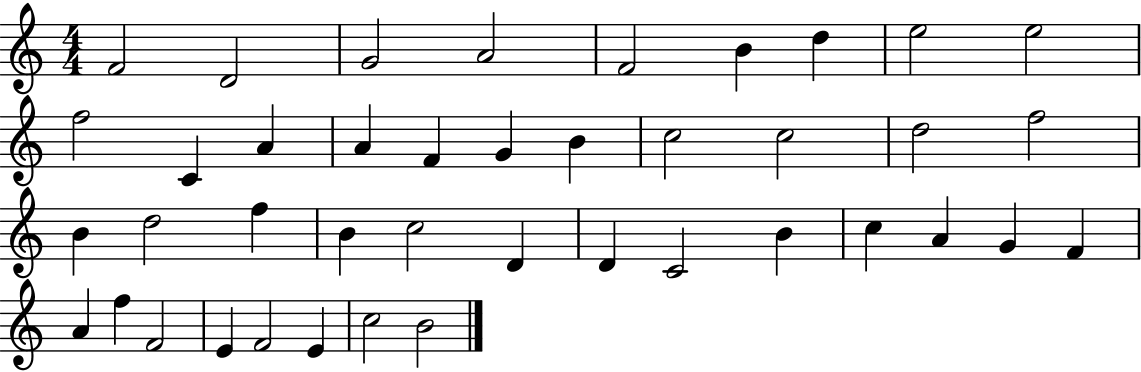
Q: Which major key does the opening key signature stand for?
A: C major